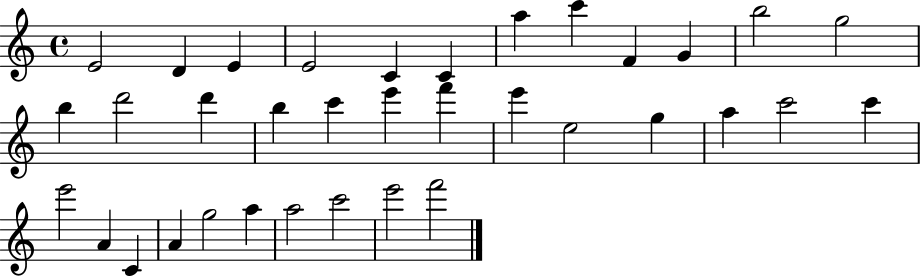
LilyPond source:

{
  \clef treble
  \time 4/4
  \defaultTimeSignature
  \key c \major
  e'2 d'4 e'4 | e'2 c'4 c'4 | a''4 c'''4 f'4 g'4 | b''2 g''2 | \break b''4 d'''2 d'''4 | b''4 c'''4 e'''4 f'''4 | e'''4 e''2 g''4 | a''4 c'''2 c'''4 | \break e'''2 a'4 c'4 | a'4 g''2 a''4 | a''2 c'''2 | e'''2 f'''2 | \break \bar "|."
}